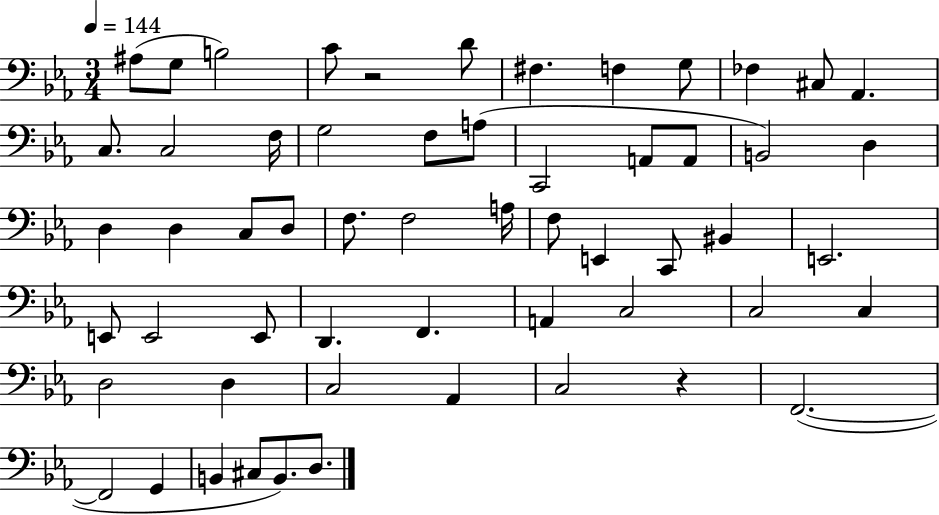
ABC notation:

X:1
T:
M:3/4
L:1/8
Q:1/4=144
K:Eb clef=bass
(^A, G, =B,4) | C z4 D | ^F,3 =F,2 G, | _F,2 ^C, A,,3 |
C,3/2 C,4 F,/2 | G,4 F, (=A, | C,,4 =A,, =A,, | =B,,4) D,2 |
D,2 D,2 C, D, | F,3/2 F,4 =A,/2 | F, =E,,2 C,, ^B,,2 | =E,,6 |
=E,, =E,,4 =E,, | D,,3 F,,3 | =A,,2 C,4 | C,4 C,2 |
D,4 D,2 | C,4 A,,2 | C,4 z2 | (F,,6- |
F,,4 G,,2 | =B,,2 ^C, =B,,3/2) D,3/2 |]